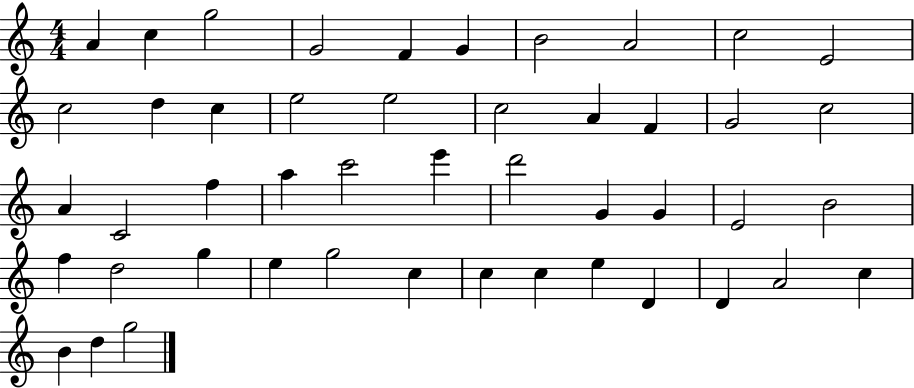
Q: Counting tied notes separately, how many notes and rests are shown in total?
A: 47